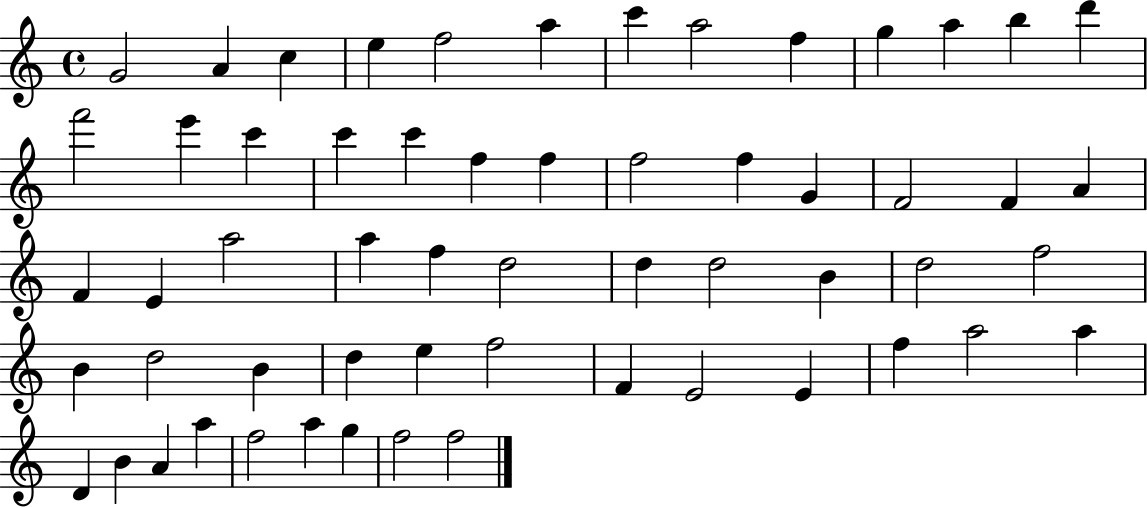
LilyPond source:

{
  \clef treble
  \time 4/4
  \defaultTimeSignature
  \key c \major
  g'2 a'4 c''4 | e''4 f''2 a''4 | c'''4 a''2 f''4 | g''4 a''4 b''4 d'''4 | \break f'''2 e'''4 c'''4 | c'''4 c'''4 f''4 f''4 | f''2 f''4 g'4 | f'2 f'4 a'4 | \break f'4 e'4 a''2 | a''4 f''4 d''2 | d''4 d''2 b'4 | d''2 f''2 | \break b'4 d''2 b'4 | d''4 e''4 f''2 | f'4 e'2 e'4 | f''4 a''2 a''4 | \break d'4 b'4 a'4 a''4 | f''2 a''4 g''4 | f''2 f''2 | \bar "|."
}